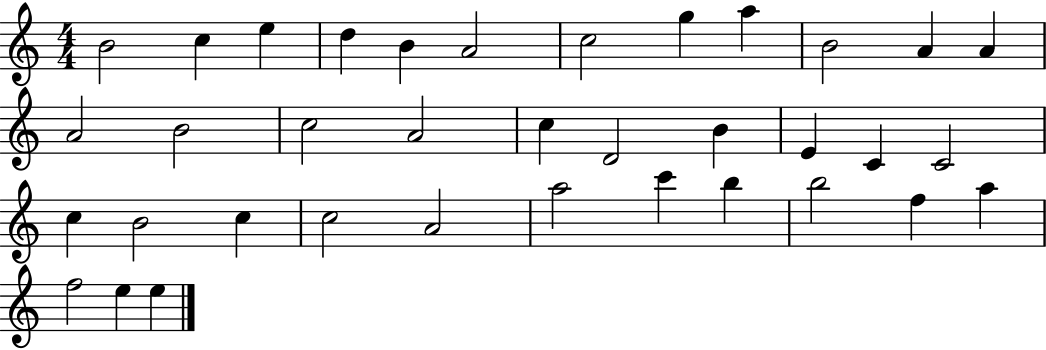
B4/h C5/q E5/q D5/q B4/q A4/h C5/h G5/q A5/q B4/h A4/q A4/q A4/h B4/h C5/h A4/h C5/q D4/h B4/q E4/q C4/q C4/h C5/q B4/h C5/q C5/h A4/h A5/h C6/q B5/q B5/h F5/q A5/q F5/h E5/q E5/q